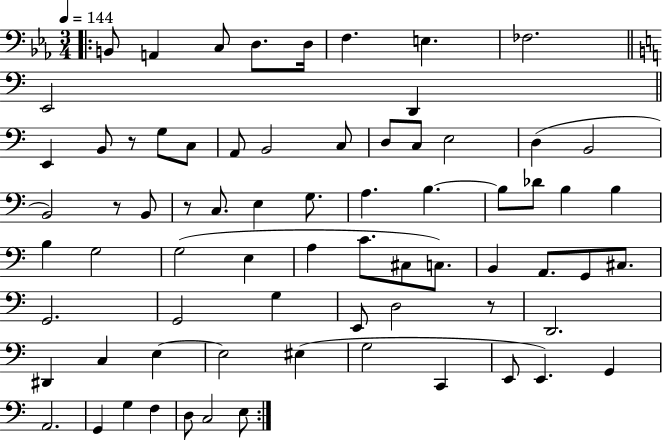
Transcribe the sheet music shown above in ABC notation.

X:1
T:
M:3/4
L:1/8
Q:1/4=144
K:Eb clef=bass
|: =B,, =A,,2 C, D,3/2 D,/2 | F,3 =E,3 | _F,6 ||
K:C clef=bass
E,,4 D,,2 ||
K:C clef=bass
E,,2 B,, z G, C, | A,, B,,4 C, | D, C, E,4 | (D,2 B,,4 |
B,,4) z B,, | z C,3/2 E,2 G,3/2 | A,3 B,3- | B, _D B,2 B,2 |
B,2 G,4 | (G,4 E,2 | A,2 C3/2 ^C, =C,3/2) | B,,2 A,,3/2 G,, ^C,3/2 |
G,,6 | G,,4 G,2 | E,, D,4 z | D,,6 |
^D,,2 C,2 E,2- | E,4 (^E,2 | G,4 C,,2 | E,, E,,3) G,,2 |
A,,6 | G,,2 G,2 F,2 | D, C,4 E, :|